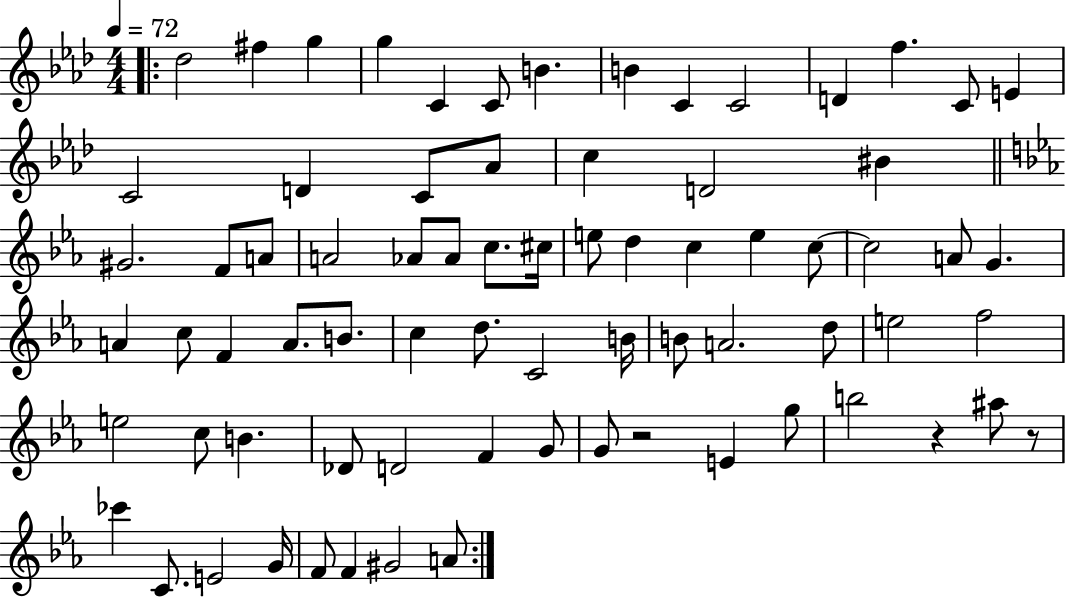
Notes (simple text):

Db5/h F#5/q G5/q G5/q C4/q C4/e B4/q. B4/q C4/q C4/h D4/q F5/q. C4/e E4/q C4/h D4/q C4/e Ab4/e C5/q D4/h B#4/q G#4/h. F4/e A4/e A4/h Ab4/e Ab4/e C5/e. C#5/s E5/e D5/q C5/q E5/q C5/e C5/h A4/e G4/q. A4/q C5/e F4/q A4/e. B4/e. C5/q D5/e. C4/h B4/s B4/e A4/h. D5/e E5/h F5/h E5/h C5/e B4/q. Db4/e D4/h F4/q G4/e G4/e R/h E4/q G5/e B5/h R/q A#5/e R/e Cb6/q C4/e. E4/h G4/s F4/e F4/q G#4/h A4/e